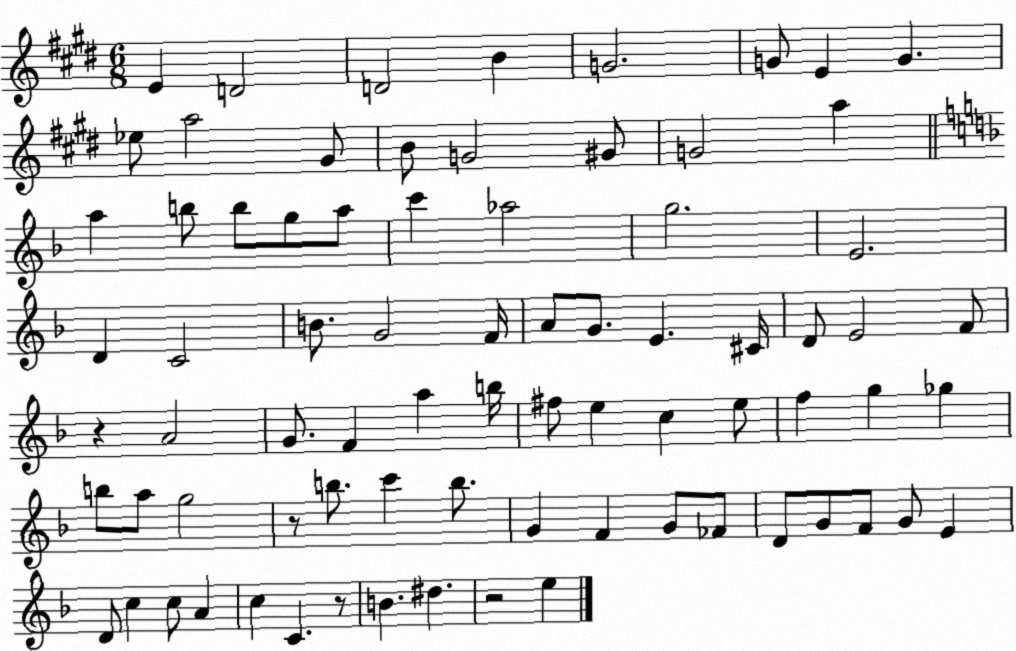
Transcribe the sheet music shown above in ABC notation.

X:1
T:
M:6/8
L:1/8
K:E
E2 =D4 | =D4 B2 | =G6 | =G E2 =G3 |
_e a4 G | B =G4 ^G | =G4 a2 ||
K:F
a2 =b =b g a | c'2 _a4 | g6 | E6 |
D2 C4 | =B3/2 G4 F/2 | A G3/2 E3 ^C/2 | D E4 F |
z2 A4 | G3/2 F2 a2 =b/2 | ^f e2 c2 e | f2 g2 _g2 |
=b a g4 | z =b3/2 c'2 =b3/2 | G2 F2 G _F | D G F G E2 |
D c2 c A2 | c2 C3 z | =B3 ^d3 | z4 e2 |]